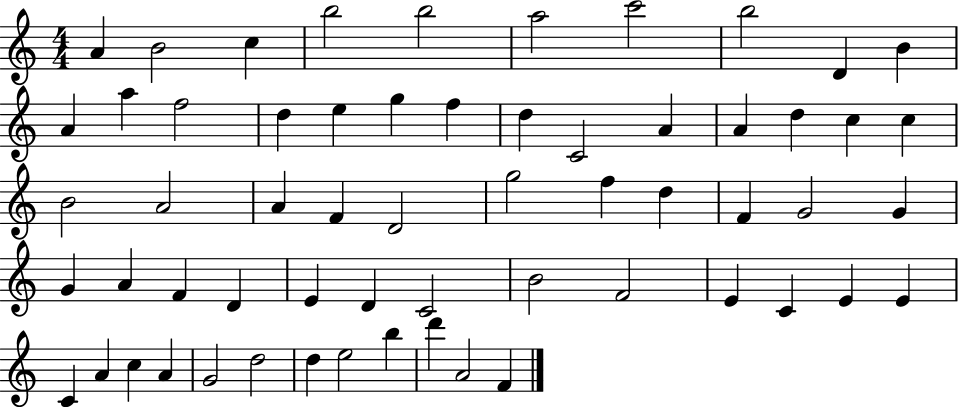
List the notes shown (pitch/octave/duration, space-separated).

A4/q B4/h C5/q B5/h B5/h A5/h C6/h B5/h D4/q B4/q A4/q A5/q F5/h D5/q E5/q G5/q F5/q D5/q C4/h A4/q A4/q D5/q C5/q C5/q B4/h A4/h A4/q F4/q D4/h G5/h F5/q D5/q F4/q G4/h G4/q G4/q A4/q F4/q D4/q E4/q D4/q C4/h B4/h F4/h E4/q C4/q E4/q E4/q C4/q A4/q C5/q A4/q G4/h D5/h D5/q E5/h B5/q D6/q A4/h F4/q